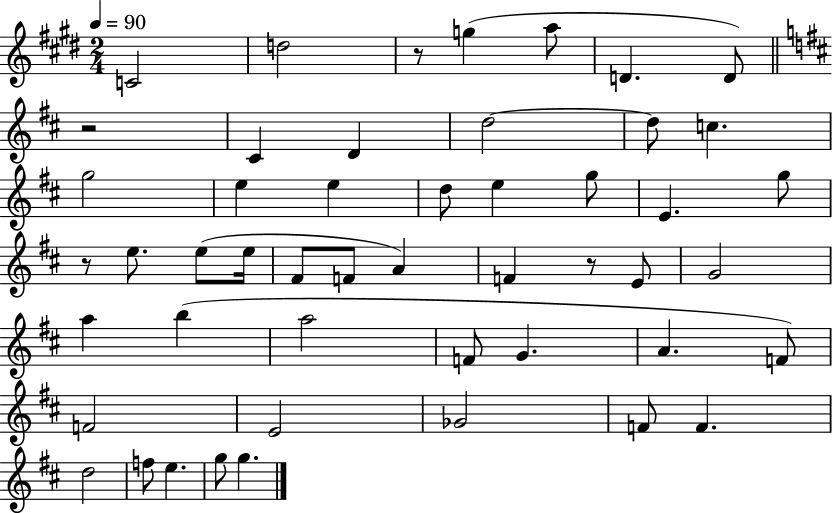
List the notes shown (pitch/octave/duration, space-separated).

C4/h D5/h R/e G5/q A5/e D4/q. D4/e R/h C#4/q D4/q D5/h D5/e C5/q. G5/h E5/q E5/q D5/e E5/q G5/e E4/q. G5/e R/e E5/e. E5/e E5/s F#4/e F4/e A4/q F4/q R/e E4/e G4/h A5/q B5/q A5/h F4/e G4/q. A4/q. F4/e F4/h E4/h Gb4/h F4/e F4/q. D5/h F5/e E5/q. G5/e G5/q.